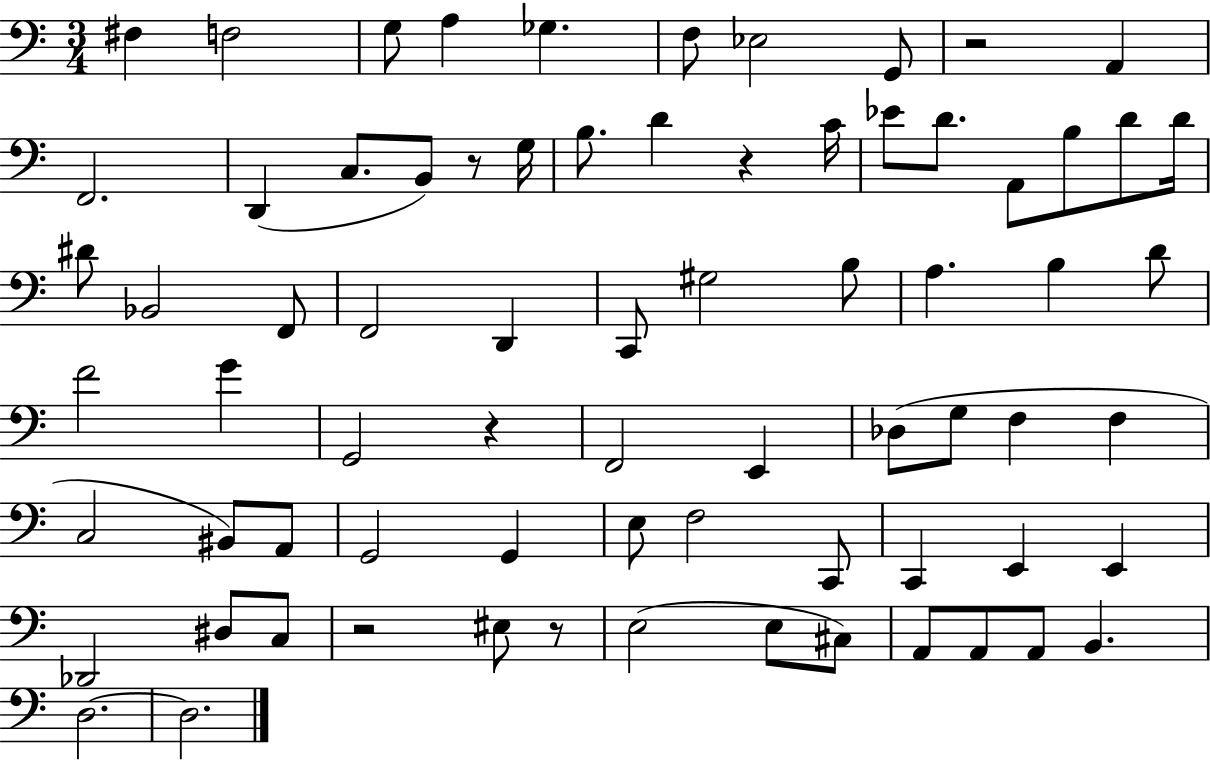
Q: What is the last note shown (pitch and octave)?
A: D3